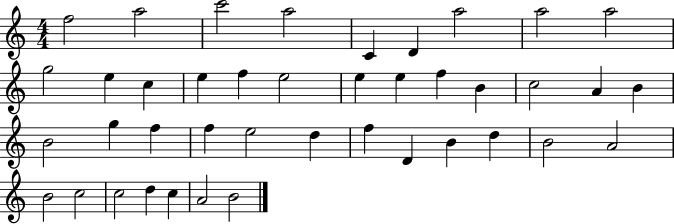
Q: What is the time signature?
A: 4/4